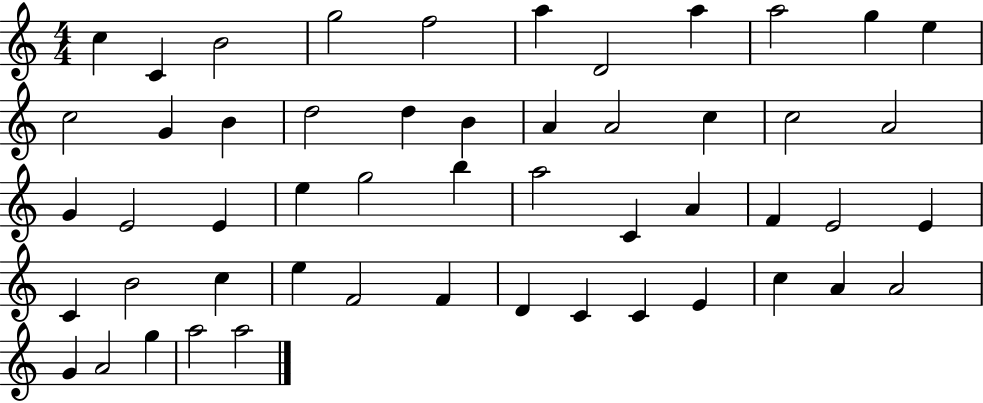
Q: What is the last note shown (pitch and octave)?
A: A5